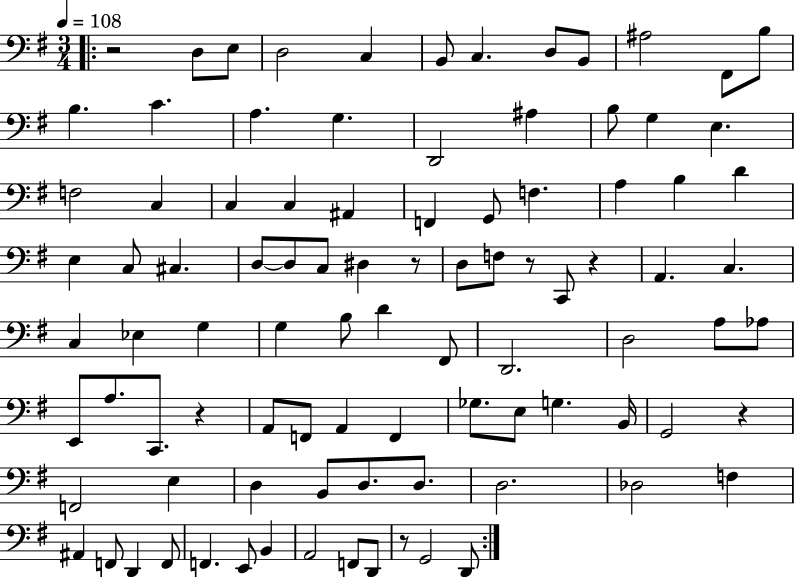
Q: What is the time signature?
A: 3/4